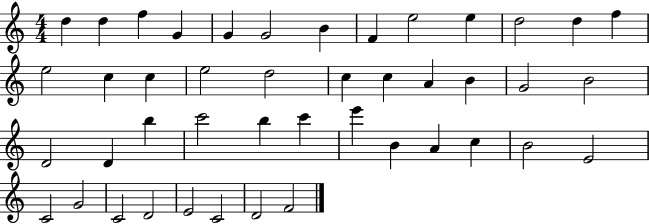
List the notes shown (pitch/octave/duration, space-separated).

D5/q D5/q F5/q G4/q G4/q G4/h B4/q F4/q E5/h E5/q D5/h D5/q F5/q E5/h C5/q C5/q E5/h D5/h C5/q C5/q A4/q B4/q G4/h B4/h D4/h D4/q B5/q C6/h B5/q C6/q E6/q B4/q A4/q C5/q B4/h E4/h C4/h G4/h C4/h D4/h E4/h C4/h D4/h F4/h